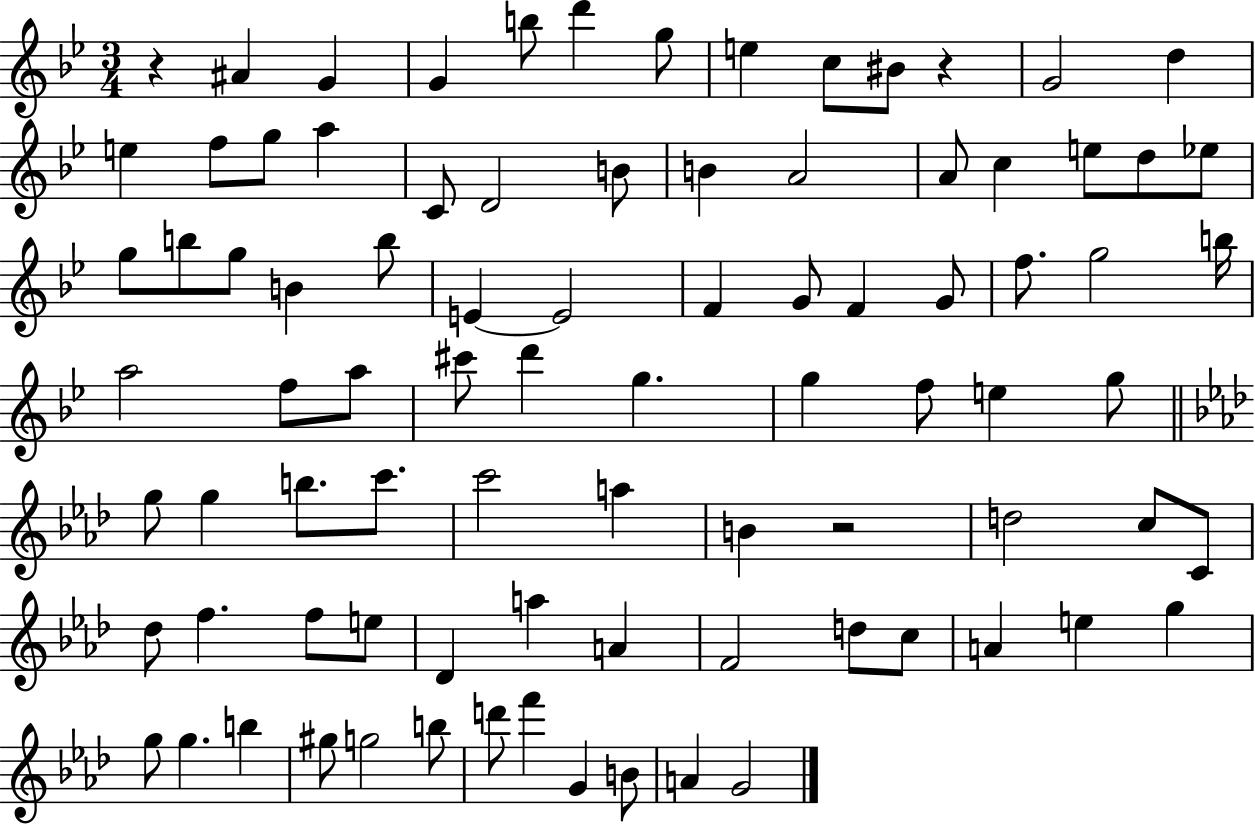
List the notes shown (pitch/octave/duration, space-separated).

R/q A#4/q G4/q G4/q B5/e D6/q G5/e E5/q C5/e B#4/e R/q G4/h D5/q E5/q F5/e G5/e A5/q C4/e D4/h B4/e B4/q A4/h A4/e C5/q E5/e D5/e Eb5/e G5/e B5/e G5/e B4/q B5/e E4/q E4/h F4/q G4/e F4/q G4/e F5/e. G5/h B5/s A5/h F5/e A5/e C#6/e D6/q G5/q. G5/q F5/e E5/q G5/e G5/e G5/q B5/e. C6/e. C6/h A5/q B4/q R/h D5/h C5/e C4/e Db5/e F5/q. F5/e E5/e Db4/q A5/q A4/q F4/h D5/e C5/e A4/q E5/q G5/q G5/e G5/q. B5/q G#5/e G5/h B5/e D6/e F6/q G4/q B4/e A4/q G4/h